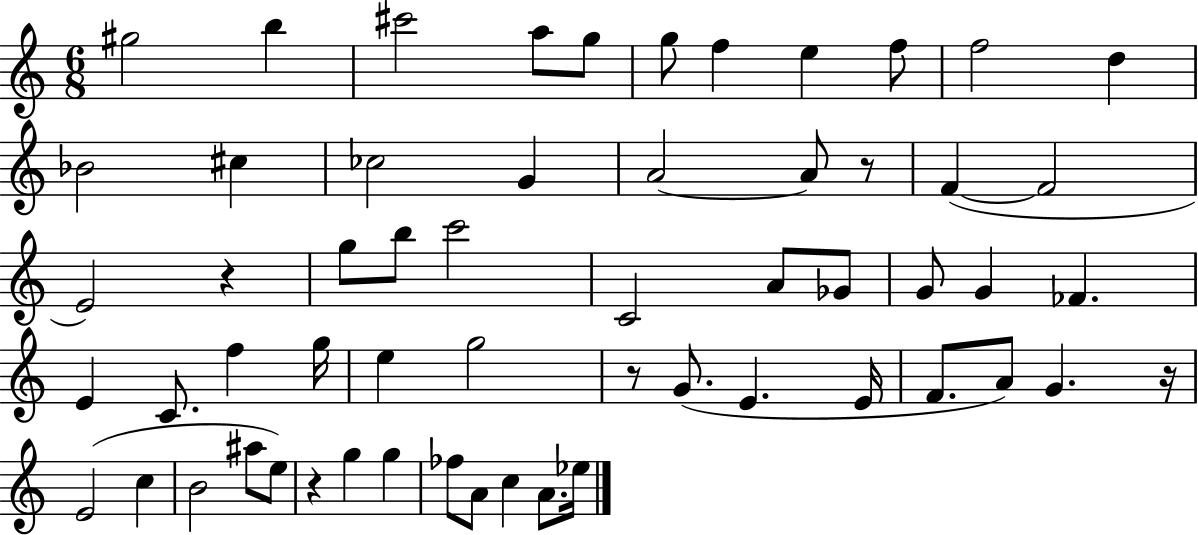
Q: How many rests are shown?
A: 5